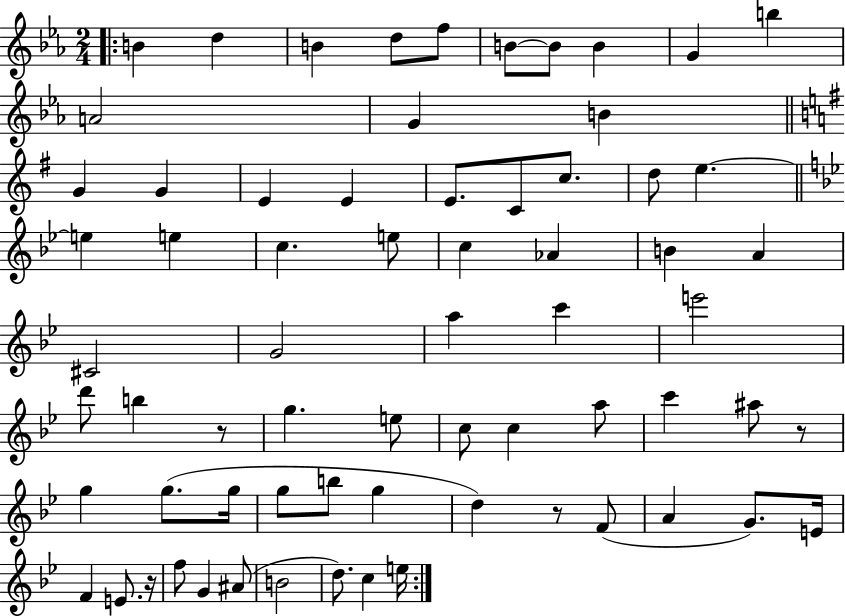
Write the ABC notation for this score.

X:1
T:
M:2/4
L:1/8
K:Eb
|: =B2 d2 | =B2 d f | =B- =B =B2 | G2 =b2 |
=A4 | G2 =B2 ||
K:G
G2 G2 | E2 E2 | E3/2 C c3/2 | d e3- ||
K:Gm
=e2 =e2 | c3 =e | c2 _A2 | =B2 A2 |
^C4 | G4 | a2 c'2 | =e'4 |
d' =b2 z | g3 =e | c c2 a | c'2 ^a z |
g2 (g3/2 g/2 | g =b g2 | d2) z (F | A2 G3/2) =E/2 |
F2 =E3/2 z/2 | f G2 (^A | =B4 | d3/2) c2 =e/2 :|